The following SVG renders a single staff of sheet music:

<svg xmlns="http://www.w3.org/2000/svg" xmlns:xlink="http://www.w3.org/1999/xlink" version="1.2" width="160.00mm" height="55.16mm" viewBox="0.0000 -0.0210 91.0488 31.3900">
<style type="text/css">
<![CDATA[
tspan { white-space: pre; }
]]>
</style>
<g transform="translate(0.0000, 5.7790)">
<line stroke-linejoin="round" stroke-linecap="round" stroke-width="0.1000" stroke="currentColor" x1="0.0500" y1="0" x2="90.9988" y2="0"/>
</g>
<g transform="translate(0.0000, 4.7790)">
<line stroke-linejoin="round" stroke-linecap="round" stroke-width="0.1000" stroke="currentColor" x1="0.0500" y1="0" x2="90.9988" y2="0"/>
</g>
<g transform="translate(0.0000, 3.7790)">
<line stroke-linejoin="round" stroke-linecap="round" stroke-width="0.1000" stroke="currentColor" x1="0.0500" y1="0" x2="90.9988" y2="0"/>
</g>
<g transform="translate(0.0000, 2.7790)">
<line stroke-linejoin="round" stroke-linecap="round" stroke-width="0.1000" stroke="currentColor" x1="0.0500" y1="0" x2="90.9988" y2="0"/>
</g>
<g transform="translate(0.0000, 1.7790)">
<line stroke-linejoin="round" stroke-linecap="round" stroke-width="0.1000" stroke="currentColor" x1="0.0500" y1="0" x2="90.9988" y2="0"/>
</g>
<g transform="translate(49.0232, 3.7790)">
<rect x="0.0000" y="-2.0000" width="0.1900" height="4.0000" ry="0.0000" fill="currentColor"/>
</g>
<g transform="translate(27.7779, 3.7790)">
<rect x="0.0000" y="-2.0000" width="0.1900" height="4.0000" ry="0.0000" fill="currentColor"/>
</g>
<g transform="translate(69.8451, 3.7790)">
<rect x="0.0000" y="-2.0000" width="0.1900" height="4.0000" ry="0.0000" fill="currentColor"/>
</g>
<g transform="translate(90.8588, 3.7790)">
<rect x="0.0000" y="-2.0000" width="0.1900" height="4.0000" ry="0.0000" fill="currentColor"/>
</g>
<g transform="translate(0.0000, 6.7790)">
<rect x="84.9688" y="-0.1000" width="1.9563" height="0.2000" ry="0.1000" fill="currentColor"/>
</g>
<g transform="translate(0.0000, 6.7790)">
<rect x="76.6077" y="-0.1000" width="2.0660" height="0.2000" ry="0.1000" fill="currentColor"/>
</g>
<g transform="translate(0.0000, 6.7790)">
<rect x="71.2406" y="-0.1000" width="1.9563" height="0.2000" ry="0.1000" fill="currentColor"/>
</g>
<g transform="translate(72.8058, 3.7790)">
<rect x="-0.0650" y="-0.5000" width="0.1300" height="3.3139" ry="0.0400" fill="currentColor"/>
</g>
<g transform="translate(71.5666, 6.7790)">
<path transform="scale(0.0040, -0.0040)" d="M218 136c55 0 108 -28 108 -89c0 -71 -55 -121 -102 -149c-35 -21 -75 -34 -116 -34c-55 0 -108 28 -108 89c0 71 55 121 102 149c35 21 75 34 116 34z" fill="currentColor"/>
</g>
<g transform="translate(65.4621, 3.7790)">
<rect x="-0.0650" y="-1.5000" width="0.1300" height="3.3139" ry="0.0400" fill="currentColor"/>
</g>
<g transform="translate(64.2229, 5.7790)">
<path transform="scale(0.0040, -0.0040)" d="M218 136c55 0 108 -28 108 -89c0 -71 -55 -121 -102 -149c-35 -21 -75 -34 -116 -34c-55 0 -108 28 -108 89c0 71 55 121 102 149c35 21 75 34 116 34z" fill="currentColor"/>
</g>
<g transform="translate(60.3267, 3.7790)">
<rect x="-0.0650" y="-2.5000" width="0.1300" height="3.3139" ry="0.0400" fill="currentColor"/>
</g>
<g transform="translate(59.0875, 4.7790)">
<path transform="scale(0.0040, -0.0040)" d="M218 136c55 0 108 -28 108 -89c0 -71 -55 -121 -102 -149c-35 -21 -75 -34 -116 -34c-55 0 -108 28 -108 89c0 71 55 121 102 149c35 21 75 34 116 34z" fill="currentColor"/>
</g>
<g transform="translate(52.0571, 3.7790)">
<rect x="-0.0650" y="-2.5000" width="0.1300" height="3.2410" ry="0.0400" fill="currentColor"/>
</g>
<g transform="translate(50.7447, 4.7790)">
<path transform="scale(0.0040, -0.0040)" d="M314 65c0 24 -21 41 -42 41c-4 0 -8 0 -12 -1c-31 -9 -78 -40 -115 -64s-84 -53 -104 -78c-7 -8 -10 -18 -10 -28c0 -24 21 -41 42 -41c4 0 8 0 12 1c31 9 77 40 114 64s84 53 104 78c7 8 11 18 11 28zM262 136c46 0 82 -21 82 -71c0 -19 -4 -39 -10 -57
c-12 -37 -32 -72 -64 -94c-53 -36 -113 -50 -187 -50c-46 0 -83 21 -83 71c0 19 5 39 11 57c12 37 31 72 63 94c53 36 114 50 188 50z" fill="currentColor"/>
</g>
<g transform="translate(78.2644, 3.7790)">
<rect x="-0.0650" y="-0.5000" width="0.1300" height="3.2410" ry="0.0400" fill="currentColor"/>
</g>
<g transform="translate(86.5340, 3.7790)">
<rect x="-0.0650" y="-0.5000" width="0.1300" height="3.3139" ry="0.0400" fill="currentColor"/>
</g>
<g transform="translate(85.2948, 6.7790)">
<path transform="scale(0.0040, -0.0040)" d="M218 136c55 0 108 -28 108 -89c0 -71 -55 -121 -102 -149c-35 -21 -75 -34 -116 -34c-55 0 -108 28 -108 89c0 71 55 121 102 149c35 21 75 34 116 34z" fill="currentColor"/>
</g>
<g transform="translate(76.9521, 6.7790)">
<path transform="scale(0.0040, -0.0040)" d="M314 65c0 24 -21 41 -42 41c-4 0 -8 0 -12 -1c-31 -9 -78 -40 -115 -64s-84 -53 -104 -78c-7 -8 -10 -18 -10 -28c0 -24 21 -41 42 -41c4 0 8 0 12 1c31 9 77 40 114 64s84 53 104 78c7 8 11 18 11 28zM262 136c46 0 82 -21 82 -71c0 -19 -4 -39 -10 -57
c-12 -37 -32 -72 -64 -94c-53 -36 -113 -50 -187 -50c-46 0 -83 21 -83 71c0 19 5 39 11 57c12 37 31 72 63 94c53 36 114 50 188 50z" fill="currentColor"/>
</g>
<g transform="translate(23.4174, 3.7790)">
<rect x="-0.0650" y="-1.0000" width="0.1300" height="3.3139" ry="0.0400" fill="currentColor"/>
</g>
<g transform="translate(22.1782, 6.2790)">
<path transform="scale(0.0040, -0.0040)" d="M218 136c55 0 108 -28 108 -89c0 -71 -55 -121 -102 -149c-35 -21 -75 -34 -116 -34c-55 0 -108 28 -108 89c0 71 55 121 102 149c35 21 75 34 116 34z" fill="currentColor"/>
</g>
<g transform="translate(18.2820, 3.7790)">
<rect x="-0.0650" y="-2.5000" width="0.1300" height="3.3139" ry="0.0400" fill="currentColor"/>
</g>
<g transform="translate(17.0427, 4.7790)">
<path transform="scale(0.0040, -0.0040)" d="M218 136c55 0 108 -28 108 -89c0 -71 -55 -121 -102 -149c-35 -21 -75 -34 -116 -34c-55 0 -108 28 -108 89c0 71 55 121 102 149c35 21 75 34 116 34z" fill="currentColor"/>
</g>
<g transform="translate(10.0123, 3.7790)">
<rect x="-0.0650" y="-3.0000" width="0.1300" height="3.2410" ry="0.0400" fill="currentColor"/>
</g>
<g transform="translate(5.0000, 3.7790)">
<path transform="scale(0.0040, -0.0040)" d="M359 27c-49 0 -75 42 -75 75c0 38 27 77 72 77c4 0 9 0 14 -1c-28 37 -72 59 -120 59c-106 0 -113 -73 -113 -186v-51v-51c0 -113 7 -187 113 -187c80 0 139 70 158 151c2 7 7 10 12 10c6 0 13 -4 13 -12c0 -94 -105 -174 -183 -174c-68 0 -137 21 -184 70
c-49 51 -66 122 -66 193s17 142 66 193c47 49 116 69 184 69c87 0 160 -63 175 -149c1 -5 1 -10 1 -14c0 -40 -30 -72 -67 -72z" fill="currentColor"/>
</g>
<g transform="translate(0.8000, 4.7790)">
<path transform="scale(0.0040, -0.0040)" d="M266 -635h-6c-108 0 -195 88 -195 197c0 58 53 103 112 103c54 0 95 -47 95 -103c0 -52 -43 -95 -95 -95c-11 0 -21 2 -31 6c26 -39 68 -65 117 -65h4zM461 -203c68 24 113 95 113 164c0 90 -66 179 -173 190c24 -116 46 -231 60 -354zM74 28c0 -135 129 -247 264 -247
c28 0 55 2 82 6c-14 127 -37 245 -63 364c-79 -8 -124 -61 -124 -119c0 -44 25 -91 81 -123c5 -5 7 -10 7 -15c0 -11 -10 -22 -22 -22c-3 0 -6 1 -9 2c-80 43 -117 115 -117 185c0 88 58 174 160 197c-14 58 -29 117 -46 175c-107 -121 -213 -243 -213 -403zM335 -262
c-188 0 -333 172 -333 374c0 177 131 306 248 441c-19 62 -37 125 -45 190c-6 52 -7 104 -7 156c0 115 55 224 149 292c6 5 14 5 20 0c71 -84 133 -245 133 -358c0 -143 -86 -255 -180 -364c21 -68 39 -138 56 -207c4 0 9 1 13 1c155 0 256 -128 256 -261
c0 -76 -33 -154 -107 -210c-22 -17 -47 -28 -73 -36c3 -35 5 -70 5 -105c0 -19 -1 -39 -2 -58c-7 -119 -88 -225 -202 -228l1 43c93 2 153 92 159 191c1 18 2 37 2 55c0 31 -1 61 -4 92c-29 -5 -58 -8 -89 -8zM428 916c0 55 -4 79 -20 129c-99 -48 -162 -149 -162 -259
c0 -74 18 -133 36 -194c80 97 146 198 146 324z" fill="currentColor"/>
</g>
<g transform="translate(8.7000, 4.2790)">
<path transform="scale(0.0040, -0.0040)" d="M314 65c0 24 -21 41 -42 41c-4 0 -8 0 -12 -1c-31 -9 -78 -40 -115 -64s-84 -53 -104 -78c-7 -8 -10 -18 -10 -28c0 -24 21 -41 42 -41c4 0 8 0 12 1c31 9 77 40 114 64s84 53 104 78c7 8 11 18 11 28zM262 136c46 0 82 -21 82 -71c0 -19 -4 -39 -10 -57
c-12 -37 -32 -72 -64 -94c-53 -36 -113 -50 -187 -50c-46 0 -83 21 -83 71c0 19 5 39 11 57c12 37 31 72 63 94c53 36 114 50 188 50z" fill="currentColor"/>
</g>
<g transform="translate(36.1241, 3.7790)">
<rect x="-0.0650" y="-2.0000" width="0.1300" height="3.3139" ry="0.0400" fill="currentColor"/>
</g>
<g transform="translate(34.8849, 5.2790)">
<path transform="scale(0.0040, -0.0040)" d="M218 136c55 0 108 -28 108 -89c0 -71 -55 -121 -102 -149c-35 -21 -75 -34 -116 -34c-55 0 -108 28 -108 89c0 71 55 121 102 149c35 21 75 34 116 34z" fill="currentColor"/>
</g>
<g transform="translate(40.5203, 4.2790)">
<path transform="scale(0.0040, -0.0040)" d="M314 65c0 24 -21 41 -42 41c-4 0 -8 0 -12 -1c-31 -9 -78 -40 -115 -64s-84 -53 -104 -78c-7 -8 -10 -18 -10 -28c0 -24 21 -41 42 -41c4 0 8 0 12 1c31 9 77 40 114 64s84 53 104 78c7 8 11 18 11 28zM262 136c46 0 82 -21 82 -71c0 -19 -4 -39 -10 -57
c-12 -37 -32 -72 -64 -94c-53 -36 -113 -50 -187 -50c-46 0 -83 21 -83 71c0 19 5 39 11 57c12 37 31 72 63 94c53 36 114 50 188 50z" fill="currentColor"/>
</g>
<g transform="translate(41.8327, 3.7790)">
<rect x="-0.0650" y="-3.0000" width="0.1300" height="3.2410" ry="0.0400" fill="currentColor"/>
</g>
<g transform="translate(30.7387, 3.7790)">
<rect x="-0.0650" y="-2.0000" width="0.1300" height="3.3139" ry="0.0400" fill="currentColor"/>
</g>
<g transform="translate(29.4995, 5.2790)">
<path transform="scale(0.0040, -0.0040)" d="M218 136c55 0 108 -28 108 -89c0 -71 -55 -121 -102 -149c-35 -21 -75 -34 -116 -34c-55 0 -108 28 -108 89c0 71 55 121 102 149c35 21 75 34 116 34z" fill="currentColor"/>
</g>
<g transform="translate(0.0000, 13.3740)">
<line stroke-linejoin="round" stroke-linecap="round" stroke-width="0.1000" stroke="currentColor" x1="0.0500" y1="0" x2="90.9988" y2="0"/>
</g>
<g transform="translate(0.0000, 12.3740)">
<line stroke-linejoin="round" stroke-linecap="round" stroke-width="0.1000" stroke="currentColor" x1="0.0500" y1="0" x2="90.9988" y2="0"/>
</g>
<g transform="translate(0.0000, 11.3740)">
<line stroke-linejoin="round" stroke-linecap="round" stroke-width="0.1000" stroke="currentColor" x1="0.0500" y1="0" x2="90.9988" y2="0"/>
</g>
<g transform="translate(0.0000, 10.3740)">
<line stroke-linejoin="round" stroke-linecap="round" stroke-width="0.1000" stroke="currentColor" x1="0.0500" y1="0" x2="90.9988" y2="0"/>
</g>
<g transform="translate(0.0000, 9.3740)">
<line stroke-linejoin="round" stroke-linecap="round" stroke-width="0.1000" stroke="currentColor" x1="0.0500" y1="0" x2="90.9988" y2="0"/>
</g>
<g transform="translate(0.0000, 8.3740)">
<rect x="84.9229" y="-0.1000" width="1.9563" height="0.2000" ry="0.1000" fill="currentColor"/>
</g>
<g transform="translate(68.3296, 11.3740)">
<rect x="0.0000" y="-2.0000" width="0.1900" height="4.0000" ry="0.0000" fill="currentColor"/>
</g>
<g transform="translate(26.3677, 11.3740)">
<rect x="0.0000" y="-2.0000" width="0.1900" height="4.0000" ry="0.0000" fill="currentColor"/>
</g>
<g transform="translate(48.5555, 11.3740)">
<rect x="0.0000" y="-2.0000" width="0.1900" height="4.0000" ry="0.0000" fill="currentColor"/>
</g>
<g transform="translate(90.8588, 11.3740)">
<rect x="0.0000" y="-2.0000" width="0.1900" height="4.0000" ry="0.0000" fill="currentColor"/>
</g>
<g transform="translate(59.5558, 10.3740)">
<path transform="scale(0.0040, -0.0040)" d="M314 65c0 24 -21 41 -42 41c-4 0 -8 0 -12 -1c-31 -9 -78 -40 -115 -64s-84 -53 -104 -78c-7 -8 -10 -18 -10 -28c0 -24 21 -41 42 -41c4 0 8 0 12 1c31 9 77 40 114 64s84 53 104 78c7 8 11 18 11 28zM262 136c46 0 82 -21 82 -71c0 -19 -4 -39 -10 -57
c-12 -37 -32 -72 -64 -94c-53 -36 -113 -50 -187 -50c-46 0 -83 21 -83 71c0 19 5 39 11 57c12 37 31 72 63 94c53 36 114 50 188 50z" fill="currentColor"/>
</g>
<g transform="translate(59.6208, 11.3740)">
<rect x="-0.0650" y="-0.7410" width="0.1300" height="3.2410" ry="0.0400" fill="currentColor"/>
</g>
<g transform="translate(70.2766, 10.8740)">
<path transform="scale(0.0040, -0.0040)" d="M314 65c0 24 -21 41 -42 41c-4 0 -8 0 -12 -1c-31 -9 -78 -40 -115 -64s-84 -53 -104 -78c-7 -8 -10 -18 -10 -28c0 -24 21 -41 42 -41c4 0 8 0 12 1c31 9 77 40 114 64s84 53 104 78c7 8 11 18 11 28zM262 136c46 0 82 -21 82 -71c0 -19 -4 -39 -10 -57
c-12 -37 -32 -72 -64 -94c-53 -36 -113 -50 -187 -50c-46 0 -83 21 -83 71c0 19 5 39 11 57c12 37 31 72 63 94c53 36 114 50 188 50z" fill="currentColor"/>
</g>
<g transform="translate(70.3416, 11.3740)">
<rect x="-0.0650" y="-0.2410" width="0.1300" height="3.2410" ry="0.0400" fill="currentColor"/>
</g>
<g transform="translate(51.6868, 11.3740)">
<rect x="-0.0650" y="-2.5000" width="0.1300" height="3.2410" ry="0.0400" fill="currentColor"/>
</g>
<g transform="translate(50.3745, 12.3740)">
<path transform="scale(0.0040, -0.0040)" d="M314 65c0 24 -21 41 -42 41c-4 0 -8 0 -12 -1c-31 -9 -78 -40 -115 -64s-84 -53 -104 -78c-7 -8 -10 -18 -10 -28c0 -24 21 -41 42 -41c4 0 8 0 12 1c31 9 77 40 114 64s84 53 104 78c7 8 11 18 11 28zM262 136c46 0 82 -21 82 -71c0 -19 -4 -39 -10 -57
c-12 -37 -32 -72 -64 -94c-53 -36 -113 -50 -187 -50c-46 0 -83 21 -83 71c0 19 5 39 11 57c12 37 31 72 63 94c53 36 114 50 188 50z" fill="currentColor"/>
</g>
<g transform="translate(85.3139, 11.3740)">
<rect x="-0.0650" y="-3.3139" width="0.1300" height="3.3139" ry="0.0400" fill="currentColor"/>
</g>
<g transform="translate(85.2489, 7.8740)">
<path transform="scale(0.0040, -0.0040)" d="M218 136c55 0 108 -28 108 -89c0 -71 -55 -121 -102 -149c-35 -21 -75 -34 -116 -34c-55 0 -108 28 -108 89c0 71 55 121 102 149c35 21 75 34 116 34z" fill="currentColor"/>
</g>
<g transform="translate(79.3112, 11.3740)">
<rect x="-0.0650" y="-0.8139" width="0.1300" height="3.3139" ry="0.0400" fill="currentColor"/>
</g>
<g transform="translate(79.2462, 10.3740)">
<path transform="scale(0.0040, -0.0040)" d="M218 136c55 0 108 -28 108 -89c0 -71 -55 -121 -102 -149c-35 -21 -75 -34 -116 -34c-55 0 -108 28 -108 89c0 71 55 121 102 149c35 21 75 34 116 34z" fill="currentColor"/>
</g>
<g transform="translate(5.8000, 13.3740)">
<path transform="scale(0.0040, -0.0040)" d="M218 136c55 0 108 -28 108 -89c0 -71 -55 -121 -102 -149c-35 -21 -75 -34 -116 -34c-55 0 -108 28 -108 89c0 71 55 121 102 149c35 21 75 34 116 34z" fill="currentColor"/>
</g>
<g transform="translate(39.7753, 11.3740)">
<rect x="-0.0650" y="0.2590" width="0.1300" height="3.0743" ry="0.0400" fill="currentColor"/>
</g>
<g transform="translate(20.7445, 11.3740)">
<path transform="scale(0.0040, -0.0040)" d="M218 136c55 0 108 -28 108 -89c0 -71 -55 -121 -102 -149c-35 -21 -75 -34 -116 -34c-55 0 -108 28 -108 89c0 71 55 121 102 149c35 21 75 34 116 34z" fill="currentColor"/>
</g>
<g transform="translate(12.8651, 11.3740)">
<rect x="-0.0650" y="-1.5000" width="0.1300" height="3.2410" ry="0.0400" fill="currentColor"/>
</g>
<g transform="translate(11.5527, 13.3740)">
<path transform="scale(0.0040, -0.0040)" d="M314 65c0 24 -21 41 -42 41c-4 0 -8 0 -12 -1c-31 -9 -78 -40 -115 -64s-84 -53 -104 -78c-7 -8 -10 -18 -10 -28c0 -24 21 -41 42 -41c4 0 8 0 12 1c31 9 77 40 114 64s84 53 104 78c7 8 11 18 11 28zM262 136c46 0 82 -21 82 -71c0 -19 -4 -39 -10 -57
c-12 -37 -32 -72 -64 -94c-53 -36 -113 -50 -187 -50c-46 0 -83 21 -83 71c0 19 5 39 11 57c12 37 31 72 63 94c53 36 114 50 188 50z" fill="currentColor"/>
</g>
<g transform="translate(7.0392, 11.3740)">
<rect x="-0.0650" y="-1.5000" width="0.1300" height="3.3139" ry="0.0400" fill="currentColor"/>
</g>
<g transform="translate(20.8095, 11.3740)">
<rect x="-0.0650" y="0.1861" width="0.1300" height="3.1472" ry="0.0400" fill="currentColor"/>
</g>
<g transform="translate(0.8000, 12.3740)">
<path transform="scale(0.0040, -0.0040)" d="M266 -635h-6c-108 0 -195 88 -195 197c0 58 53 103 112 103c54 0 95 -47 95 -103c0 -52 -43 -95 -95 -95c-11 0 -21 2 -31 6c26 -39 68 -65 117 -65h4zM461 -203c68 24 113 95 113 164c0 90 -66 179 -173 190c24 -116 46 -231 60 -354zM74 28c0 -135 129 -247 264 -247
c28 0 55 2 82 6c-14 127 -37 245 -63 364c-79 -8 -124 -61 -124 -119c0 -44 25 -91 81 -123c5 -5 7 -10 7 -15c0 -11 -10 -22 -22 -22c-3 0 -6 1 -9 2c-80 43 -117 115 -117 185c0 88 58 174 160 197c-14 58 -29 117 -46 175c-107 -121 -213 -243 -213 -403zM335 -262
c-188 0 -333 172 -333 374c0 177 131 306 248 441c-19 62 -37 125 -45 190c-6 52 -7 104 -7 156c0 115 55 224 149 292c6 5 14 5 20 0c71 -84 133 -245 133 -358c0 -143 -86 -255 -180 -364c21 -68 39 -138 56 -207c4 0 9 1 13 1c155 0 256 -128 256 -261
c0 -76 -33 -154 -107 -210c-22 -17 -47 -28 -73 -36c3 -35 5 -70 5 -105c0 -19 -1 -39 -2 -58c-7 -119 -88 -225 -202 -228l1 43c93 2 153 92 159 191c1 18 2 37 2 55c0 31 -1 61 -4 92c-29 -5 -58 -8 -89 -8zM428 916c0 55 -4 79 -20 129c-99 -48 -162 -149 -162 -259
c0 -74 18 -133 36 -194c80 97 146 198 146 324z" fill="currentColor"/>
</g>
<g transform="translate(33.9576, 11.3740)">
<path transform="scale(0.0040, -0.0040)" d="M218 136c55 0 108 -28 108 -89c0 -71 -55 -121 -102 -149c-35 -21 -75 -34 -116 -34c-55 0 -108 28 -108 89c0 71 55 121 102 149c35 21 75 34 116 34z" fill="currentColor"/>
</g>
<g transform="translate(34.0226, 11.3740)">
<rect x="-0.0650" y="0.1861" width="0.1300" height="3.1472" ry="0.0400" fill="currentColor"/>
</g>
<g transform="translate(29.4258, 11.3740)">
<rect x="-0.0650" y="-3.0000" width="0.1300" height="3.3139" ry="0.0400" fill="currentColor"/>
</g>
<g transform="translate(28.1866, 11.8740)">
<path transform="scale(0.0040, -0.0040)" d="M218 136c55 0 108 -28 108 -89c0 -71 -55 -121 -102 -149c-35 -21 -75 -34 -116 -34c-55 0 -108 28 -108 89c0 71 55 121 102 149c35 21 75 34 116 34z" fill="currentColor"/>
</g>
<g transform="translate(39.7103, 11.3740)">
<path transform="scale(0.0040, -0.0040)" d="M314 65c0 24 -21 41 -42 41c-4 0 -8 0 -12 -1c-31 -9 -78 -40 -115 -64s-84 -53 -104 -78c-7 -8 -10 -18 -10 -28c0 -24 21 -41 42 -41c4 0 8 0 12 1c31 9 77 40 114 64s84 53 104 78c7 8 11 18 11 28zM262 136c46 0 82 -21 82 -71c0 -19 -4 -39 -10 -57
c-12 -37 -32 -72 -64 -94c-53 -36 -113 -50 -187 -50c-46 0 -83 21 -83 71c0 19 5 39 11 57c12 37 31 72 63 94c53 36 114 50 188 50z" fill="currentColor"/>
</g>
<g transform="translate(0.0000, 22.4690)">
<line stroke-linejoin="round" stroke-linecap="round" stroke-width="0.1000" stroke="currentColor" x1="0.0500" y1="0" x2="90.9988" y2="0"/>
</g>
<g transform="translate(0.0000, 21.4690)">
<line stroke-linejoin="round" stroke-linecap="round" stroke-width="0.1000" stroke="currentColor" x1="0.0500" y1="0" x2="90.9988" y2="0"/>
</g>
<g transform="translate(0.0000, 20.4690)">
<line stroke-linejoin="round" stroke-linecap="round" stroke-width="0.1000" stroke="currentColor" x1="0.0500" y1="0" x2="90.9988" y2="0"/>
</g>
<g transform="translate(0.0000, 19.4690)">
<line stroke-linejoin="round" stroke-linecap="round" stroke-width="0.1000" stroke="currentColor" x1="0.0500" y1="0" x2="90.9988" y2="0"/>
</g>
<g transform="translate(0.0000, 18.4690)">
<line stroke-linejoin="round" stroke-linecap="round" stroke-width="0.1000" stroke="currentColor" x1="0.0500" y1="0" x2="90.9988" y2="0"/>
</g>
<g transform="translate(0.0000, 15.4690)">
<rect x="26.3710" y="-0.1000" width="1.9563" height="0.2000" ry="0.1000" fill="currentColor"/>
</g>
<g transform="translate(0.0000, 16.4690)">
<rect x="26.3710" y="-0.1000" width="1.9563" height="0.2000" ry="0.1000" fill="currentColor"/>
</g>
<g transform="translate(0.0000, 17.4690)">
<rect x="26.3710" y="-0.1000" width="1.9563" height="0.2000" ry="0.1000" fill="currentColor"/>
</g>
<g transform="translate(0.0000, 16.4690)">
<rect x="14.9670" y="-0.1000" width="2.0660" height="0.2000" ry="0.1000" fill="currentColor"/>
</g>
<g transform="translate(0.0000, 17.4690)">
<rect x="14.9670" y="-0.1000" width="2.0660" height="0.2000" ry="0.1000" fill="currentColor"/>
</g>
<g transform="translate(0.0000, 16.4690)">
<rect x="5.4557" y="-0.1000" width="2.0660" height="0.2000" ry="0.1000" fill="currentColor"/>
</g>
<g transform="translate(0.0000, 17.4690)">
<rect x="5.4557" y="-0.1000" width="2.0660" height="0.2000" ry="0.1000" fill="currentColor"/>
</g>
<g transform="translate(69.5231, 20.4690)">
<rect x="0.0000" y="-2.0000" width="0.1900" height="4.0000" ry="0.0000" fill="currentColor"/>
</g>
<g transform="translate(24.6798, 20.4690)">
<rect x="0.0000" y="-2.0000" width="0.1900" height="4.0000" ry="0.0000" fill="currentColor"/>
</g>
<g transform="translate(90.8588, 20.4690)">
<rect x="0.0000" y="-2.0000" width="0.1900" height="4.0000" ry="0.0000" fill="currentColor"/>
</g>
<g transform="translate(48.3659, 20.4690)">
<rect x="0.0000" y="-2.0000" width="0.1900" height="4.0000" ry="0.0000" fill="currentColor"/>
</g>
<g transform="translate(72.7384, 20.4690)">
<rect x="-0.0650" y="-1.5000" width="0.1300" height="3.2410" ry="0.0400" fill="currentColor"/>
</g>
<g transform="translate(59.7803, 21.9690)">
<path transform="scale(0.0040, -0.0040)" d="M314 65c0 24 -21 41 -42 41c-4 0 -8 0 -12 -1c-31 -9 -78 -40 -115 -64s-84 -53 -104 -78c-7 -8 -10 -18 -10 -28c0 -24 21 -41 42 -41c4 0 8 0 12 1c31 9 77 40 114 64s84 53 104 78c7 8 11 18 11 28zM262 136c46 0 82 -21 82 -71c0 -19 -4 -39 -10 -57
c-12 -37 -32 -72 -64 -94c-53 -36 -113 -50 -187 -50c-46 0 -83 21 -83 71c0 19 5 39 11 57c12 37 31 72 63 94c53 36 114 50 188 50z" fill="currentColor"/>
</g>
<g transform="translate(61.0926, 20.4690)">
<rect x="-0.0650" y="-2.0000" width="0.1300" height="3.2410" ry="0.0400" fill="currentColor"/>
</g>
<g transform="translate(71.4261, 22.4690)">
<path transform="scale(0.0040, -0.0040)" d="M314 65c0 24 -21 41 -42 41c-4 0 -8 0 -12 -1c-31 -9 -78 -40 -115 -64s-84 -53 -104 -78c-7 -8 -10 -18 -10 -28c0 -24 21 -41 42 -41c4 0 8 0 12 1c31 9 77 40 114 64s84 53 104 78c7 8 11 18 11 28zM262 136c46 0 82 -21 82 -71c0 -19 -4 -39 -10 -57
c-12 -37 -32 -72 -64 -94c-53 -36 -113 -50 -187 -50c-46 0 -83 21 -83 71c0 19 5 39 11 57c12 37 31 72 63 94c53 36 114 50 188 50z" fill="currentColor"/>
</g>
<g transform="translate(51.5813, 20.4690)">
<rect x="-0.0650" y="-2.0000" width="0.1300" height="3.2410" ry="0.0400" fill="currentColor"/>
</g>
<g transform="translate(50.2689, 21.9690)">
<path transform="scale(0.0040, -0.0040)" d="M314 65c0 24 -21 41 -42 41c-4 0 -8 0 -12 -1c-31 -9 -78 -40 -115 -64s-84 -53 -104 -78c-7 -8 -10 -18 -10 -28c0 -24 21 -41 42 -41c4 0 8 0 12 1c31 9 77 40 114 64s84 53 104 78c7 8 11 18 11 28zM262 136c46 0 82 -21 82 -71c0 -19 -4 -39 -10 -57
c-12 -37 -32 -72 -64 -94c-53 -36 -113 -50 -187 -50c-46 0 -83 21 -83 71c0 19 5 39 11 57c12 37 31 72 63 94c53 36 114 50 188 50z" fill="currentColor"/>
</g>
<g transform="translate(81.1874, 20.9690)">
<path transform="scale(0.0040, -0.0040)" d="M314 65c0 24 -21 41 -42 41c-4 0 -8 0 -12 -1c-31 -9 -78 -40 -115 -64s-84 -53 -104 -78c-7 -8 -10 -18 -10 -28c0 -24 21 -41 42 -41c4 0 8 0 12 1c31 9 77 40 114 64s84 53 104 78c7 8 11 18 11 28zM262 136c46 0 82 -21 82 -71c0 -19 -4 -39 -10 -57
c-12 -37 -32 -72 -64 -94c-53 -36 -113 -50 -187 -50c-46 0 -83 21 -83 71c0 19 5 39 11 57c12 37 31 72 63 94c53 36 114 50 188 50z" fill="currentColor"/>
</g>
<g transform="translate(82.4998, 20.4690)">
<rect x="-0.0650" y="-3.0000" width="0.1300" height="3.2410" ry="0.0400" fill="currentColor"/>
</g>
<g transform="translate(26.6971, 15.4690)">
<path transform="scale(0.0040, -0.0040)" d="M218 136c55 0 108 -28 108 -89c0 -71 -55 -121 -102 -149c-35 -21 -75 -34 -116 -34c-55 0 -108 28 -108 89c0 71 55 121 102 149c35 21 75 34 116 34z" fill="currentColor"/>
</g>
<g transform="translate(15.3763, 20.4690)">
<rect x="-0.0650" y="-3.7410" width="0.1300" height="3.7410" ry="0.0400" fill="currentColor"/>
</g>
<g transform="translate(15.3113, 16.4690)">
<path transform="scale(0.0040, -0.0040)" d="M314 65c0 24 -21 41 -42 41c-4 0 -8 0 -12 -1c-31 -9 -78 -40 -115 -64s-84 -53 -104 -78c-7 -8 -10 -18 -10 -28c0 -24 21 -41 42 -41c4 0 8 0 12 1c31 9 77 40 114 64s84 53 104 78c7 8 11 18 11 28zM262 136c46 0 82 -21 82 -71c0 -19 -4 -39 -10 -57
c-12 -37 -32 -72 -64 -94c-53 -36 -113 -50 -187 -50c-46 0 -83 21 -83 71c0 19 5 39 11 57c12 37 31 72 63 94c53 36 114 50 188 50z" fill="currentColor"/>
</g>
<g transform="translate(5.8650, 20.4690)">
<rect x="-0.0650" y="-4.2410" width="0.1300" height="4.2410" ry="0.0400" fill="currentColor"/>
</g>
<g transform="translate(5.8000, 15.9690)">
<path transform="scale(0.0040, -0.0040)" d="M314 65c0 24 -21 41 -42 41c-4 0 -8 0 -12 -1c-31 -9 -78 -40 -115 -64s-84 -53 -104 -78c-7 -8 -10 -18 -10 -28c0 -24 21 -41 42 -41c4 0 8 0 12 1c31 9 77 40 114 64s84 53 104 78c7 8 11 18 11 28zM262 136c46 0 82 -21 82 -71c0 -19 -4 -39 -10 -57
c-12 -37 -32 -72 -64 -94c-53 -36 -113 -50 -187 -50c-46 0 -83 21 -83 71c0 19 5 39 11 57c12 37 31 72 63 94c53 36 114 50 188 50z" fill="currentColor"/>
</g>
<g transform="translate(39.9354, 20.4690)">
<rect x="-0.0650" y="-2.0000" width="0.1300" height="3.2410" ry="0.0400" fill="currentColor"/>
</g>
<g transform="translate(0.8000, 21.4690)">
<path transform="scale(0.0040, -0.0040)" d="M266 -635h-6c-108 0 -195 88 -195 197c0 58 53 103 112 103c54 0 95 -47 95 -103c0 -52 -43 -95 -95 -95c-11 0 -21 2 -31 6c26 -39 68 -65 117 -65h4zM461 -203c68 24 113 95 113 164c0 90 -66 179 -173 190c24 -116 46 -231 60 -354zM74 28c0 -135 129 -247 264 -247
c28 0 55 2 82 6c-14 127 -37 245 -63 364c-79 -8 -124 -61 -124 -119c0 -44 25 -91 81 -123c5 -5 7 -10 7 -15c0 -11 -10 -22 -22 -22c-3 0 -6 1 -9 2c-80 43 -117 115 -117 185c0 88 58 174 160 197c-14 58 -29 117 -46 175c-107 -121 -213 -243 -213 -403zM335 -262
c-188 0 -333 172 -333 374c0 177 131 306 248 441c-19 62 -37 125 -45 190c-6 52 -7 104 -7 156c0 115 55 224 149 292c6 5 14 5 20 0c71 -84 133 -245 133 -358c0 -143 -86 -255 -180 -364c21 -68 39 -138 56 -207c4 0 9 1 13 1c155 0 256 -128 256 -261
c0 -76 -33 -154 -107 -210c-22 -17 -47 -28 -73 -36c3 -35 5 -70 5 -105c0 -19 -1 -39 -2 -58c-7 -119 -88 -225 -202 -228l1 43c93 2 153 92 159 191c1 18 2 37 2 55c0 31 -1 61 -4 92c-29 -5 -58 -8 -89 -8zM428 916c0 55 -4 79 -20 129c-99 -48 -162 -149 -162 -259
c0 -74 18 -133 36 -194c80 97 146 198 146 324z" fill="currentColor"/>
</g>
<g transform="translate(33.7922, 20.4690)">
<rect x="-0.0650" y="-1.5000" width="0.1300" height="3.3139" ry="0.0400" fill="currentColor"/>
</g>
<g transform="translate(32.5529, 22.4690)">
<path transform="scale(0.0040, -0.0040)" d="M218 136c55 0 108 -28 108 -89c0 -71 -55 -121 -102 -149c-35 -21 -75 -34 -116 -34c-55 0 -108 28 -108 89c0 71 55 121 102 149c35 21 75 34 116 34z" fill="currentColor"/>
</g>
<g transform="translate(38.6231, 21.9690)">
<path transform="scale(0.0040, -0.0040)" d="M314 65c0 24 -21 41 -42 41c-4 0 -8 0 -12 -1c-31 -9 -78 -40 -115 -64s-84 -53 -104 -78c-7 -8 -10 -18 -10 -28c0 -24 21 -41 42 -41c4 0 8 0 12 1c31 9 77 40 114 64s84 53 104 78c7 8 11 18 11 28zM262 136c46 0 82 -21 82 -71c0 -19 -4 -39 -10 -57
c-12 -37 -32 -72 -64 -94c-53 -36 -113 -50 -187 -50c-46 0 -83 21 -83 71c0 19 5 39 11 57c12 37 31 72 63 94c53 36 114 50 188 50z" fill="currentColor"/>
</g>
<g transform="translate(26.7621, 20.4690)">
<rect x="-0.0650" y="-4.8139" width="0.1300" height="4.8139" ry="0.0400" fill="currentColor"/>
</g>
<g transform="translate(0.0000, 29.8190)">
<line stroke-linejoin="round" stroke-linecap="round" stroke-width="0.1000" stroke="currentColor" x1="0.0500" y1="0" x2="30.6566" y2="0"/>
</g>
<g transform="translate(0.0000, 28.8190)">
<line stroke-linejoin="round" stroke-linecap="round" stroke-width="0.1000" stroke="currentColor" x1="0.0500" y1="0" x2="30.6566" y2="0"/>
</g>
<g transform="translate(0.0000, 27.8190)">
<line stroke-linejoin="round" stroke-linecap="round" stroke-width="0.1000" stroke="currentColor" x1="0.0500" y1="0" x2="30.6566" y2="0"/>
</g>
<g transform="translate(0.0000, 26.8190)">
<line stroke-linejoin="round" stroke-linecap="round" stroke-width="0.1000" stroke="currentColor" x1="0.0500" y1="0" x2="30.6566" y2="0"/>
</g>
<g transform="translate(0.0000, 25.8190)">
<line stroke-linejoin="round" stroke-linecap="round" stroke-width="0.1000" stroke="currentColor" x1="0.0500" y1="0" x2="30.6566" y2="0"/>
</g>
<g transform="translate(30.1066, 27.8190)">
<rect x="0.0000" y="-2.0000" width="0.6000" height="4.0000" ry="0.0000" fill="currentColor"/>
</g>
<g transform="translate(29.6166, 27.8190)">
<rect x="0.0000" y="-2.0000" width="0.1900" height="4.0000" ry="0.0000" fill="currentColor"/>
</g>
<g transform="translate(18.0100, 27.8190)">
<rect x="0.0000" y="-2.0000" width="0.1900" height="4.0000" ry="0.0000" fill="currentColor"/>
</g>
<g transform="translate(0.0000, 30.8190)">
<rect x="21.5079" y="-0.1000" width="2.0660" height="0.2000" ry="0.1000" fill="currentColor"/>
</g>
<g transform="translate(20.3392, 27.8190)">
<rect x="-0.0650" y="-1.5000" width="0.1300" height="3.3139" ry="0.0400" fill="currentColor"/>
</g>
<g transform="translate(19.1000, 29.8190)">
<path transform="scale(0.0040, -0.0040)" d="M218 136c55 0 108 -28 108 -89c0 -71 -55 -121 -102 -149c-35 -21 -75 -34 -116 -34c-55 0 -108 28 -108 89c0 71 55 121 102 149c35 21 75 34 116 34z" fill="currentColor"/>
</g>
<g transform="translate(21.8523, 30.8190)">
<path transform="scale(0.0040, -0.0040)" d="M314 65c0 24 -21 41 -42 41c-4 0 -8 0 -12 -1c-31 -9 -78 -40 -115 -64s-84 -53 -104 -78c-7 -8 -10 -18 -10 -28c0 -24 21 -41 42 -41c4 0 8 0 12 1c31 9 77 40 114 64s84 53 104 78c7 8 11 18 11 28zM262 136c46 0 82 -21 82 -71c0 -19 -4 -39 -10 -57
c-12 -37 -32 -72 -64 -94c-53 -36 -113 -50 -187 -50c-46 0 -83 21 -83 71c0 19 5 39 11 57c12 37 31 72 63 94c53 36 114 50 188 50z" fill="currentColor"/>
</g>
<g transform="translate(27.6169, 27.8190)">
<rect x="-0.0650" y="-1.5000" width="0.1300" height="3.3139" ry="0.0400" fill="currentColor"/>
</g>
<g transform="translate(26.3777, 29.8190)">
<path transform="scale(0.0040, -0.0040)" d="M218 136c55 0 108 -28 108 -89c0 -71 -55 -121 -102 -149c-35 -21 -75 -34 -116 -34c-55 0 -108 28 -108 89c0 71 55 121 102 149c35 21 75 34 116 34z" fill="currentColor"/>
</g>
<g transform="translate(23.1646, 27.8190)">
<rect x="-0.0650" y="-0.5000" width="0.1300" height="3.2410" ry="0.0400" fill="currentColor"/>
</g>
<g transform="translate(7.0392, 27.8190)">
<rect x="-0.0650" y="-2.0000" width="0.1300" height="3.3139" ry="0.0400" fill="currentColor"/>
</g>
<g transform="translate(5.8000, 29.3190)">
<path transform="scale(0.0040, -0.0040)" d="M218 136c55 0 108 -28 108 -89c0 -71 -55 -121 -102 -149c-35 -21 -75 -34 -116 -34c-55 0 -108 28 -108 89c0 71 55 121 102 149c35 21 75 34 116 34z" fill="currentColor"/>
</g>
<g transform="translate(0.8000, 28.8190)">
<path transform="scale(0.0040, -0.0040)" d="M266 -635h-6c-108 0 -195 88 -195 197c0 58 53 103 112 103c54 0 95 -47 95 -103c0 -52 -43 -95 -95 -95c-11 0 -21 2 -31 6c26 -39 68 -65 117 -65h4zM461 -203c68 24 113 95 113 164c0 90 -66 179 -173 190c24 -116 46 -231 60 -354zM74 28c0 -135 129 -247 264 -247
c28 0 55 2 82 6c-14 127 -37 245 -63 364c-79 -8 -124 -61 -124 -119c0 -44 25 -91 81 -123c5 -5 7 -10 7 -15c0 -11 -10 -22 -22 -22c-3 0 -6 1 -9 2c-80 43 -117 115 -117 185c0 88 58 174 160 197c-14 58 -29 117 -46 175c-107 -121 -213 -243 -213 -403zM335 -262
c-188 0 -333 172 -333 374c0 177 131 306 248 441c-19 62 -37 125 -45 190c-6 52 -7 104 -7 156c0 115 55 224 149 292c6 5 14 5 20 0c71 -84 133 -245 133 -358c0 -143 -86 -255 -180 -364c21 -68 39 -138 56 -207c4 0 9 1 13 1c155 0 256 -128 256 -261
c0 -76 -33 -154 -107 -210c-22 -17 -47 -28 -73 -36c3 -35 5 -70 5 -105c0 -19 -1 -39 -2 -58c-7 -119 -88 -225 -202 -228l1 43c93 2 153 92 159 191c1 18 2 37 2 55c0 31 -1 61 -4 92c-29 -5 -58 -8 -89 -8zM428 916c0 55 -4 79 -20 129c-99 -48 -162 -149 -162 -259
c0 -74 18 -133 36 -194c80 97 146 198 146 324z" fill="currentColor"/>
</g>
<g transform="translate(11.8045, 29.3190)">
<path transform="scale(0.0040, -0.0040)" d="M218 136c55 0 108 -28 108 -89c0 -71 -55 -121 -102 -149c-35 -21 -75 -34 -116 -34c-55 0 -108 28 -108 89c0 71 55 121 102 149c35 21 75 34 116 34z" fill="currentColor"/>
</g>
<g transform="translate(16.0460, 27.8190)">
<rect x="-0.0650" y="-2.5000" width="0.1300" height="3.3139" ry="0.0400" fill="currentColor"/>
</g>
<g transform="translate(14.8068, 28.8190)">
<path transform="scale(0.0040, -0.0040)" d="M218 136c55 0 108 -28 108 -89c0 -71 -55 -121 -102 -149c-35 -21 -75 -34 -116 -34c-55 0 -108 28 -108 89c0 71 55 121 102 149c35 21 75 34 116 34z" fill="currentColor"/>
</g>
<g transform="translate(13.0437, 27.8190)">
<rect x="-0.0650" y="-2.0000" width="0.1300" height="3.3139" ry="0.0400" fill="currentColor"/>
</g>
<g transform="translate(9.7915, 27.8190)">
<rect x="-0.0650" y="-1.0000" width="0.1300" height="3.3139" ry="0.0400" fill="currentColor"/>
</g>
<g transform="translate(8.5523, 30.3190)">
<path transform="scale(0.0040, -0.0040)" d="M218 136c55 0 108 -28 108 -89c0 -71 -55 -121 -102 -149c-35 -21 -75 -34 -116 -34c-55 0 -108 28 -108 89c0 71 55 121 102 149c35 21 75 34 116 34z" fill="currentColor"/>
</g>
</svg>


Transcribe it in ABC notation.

X:1
T:
M:C
L:1/8
K:C
A4 G2 D2 | F2 F2 A4 | G4 G2 E2 | C2 C4 C2 |
E2 E4 B2 | A2 B2 B4 | G4 d4 | c4 d2 b2 |
d'4 c'4 | e'2 E2 F4 | F4 F4 | E4 A4 |
F2 D2 F2 G2 | E2 C4 E2 |]